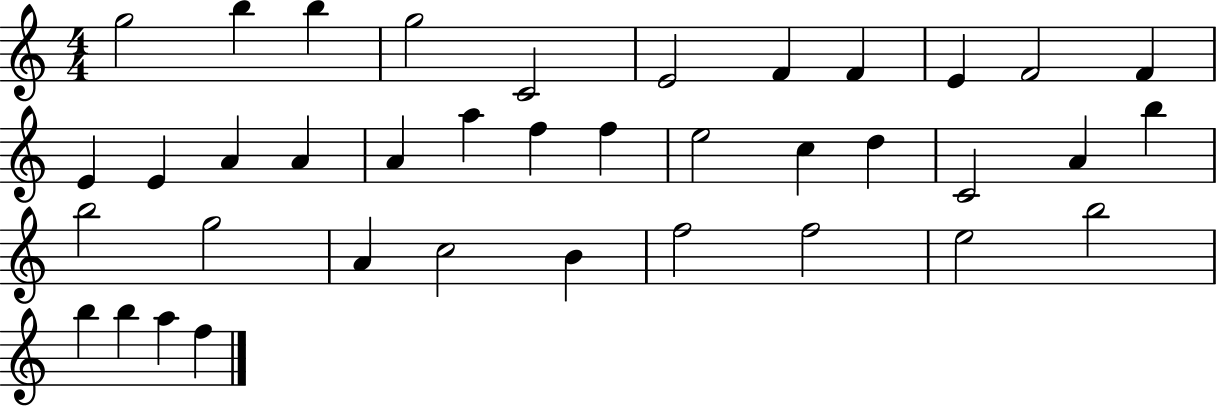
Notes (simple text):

G5/h B5/q B5/q G5/h C4/h E4/h F4/q F4/q E4/q F4/h F4/q E4/q E4/q A4/q A4/q A4/q A5/q F5/q F5/q E5/h C5/q D5/q C4/h A4/q B5/q B5/h G5/h A4/q C5/h B4/q F5/h F5/h E5/h B5/h B5/q B5/q A5/q F5/q